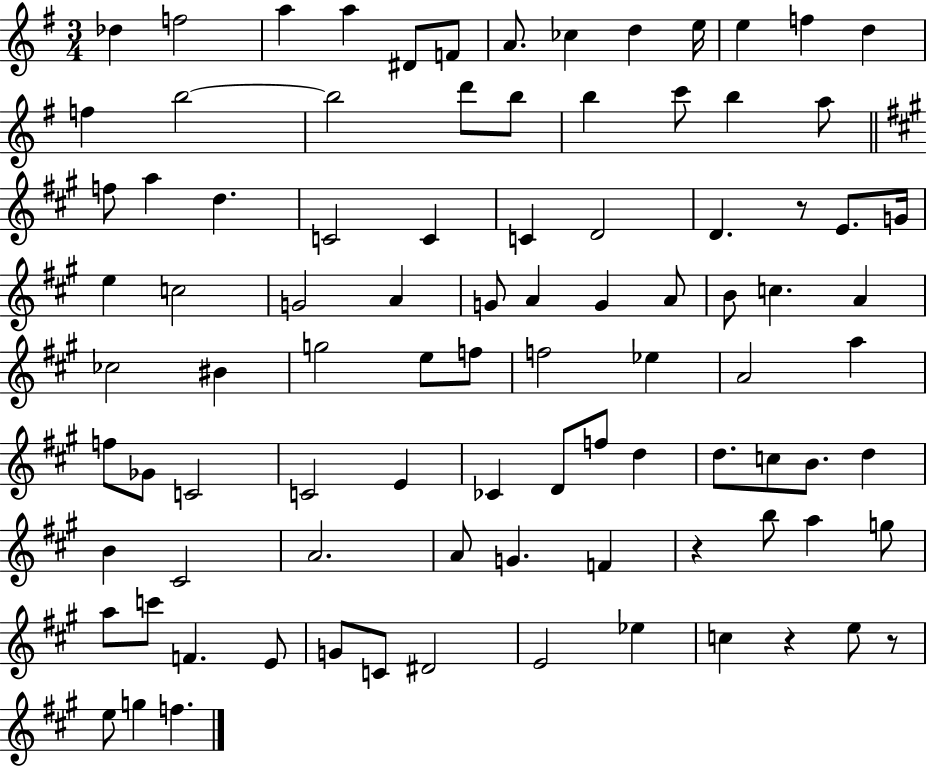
X:1
T:
M:3/4
L:1/8
K:G
_d2 =f4 | a2 a2 ^D =F | A3/2 _c2 d2 e/2 | e2 =f2 d2 |
=f2 b4- | b4 d' b | b2 c' b2 a ||
K:A
=f a2 d3 | =C4 =C2 | =C2 D4 | D3 z E3/2 =G/2 |
e2 =c4 | =G4 A2 | =G A2 =G2 A | B =c3 A2 |
_c4 ^B2 | =g4 e =f | =f4 _e2 | A4 a2 |
=f _G =C4 | =C4 E2 | _C2 D =f d2 | d3/2 =c B3/2 d2 |
B2 C4 | A6 | A =G3 =F2 | z2 b a2 =g |
a =c' =F3 E | =G =C ^D4 | E4 _e2 | =c2 z2 e z |
e =g2 =f3 |]